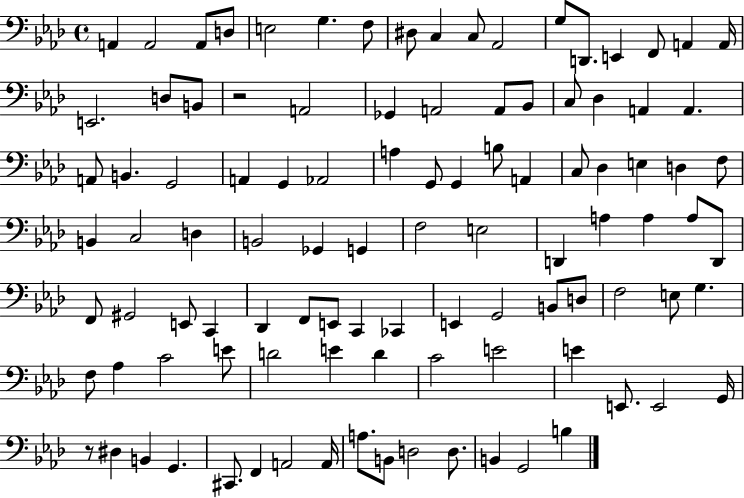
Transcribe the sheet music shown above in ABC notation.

X:1
T:
M:C
L:1/8
K:Ab clef=bass
=A,,2 =A,,4 =A,, =D, | =E,4 G,3 F, | ^D, C,2 C, A,,4 | G, =D,,3/2 =E,,2 F,, =A,,2 =A,,/2 |
=E,,6 =D, =B,, | z4 =A,,4 | _G,,2 =A,,4 =A,, B,, | C, D,2 =A,,2 =A,,3 |
=A,, =B,,3 G,,4 | =A,,2 G,,2 _A,,4 | =A,2 G,, G,,2 =B, =A,,2 | C, D,2 =E,2 =D,2 F, |
=B,,2 C,4 =D,2 | =B,,4 _G,,2 =G,,2 | F,4 =E,4 | =D,,2 =A,2 =A,2 =A, =D,, |
F,, ^G,,4 =E,, C,,2 | D,,2 F,, =E,, C,,2 _C,,2 | =E,,2 G,,4 =B,, =D, | F,4 =E, G,3 |
F, A,2 C4 =E | =D4 =E2 =D2 | C4 =E4 | =E2 =E,,3/2 =E,,4 G,,/2 |
z ^D,2 =B,,2 G,,3 | ^C,,3/2 F,,2 =A,,4 =A,,/2 | =A,3/2 =B,, =D,4 =D,3/2 | =B,,2 G,,4 =B,2 |]